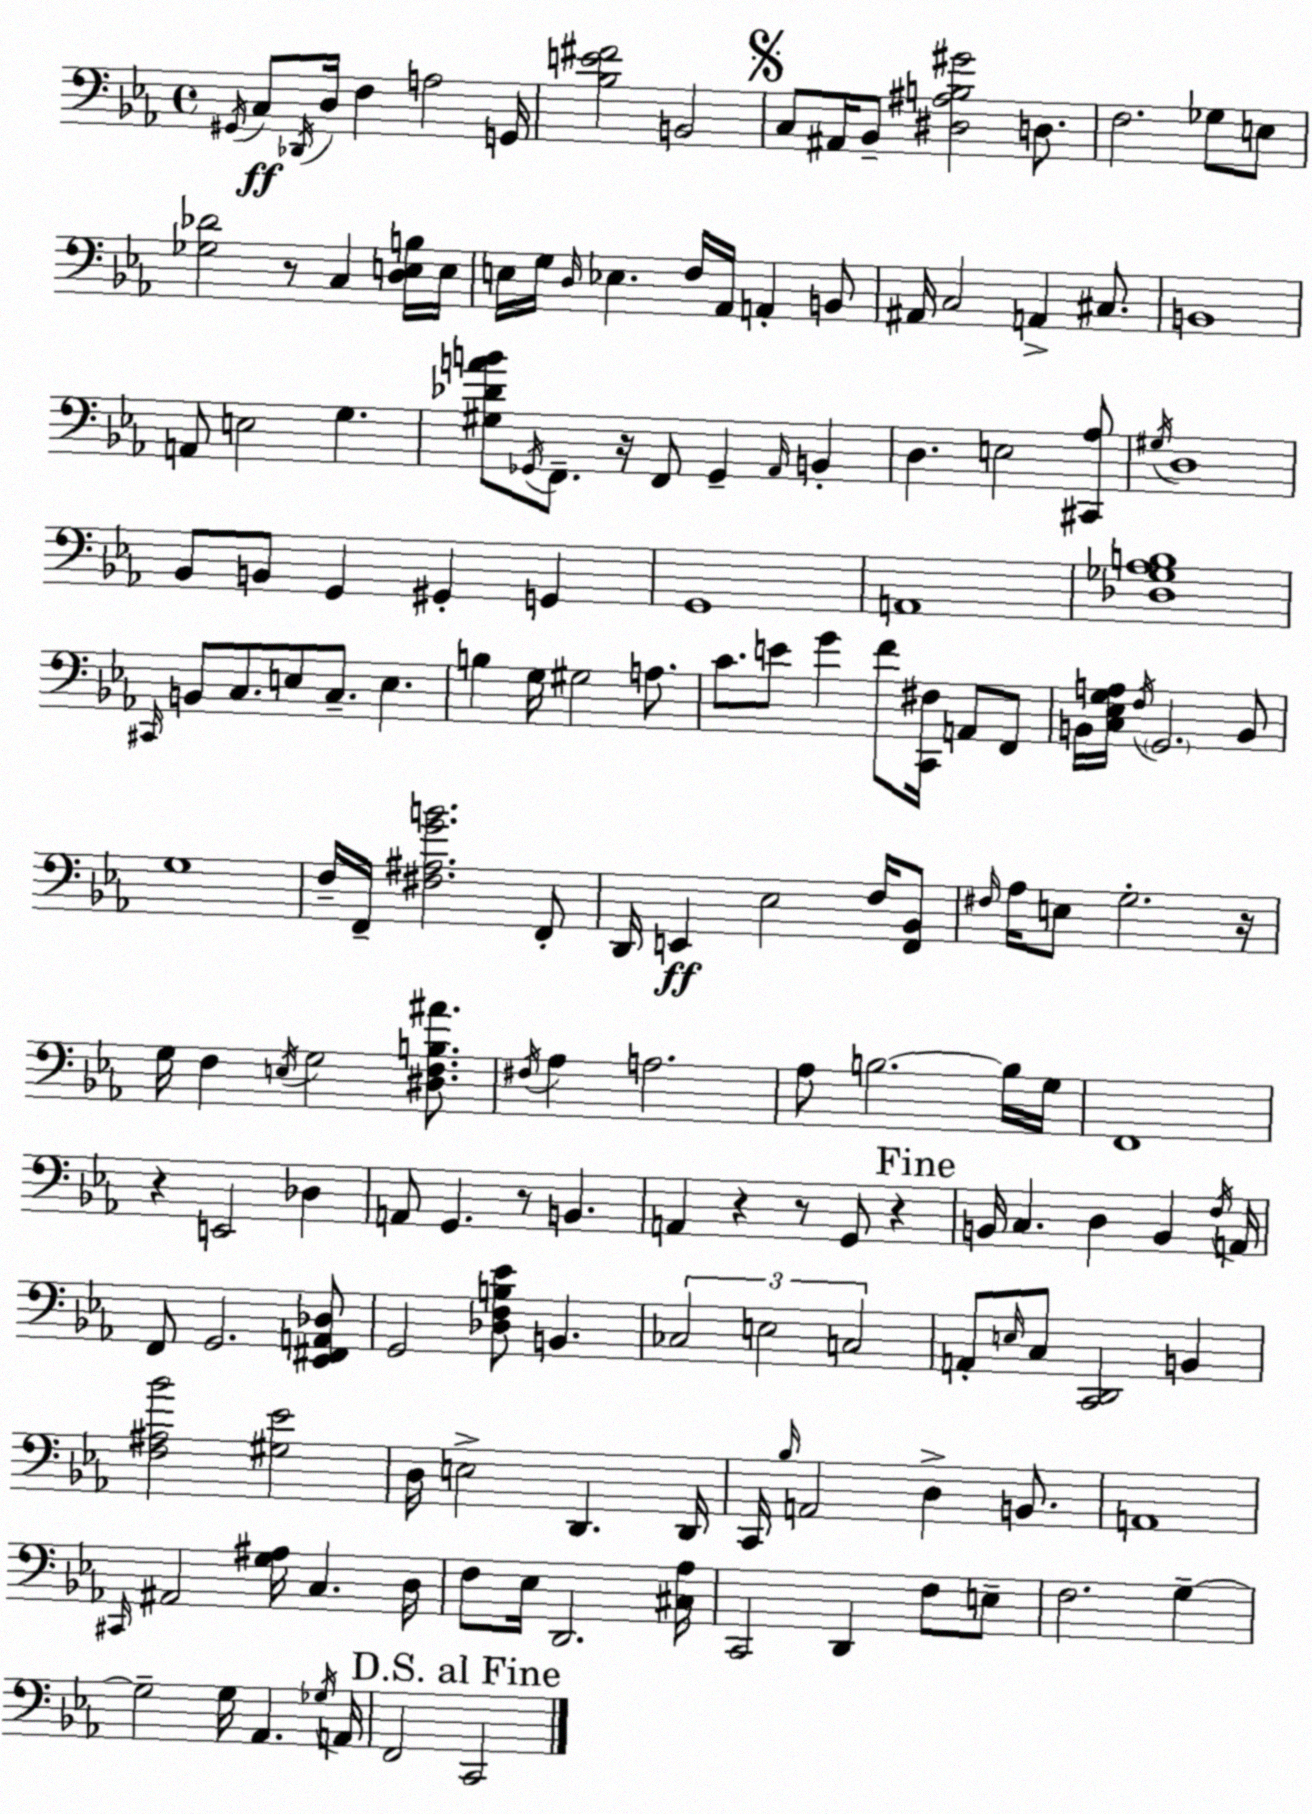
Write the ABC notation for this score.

X:1
T:
M:C
L:1/8
K:Eb clef=bass
{/^G,,/2} !ff!C, {/_D,,/2} =D,/2 F,2 =A,4 =G,,/2 | [B,=E^F]4 =B,,4 !segno!| C, ^A,,/2 !tenuto!B,, [^D,^A,=B,^G]4 =D,3/2 | F,6 _G, =E, |
[_G,_D]4 z C,2 [=D,=E,=B,]/2 =E,/2 | =E,/2 G,/2 {D,/2} _E,3 F,/2 A,,/2 .=A,,2 =B,, | ^A,,/2 C,4 !accent!=A,,2 ^C,3/2 | =B,,8 |
=A,, =E,4 G,3 | [^G,_D=A=B] {/_G,,/2} !tenuto!F,,3/2 z/2 F,, !tenuto!_G,,2 {_A,,/2} .=B,,2 | D,3 =E,4 [^C,,A,] | {/^G,/2} D,8 |
B,, =B,, G,,2 .^G,,2 =G,,2 | G,,8 | =A,,8 | [_D,_G,A,=B,]8 |
{^C,,/2} =B,, =C,3/2 =E, !tenuto!=C,3/2 =E,3 | =B,2 G,/2 ^G,4 =A,3/2 | C3/2 =E G2 F [C,,^F,]/2 =A,, =F,, | =B,,/2 [C,E,G,=A,]/2 {/F,/2} G,,6 =B,, |
G,8 | !tenuto!F,/2 !tenuto!F,,/2 [^F,^A,G=B]6 .=F,, | D,,/2 !ff!=E,,2 _E,4 F,/2 [F,,B,,] | {^F,/2} A,/2 =E, .G,6 z/2 |
G,/2 F,2 {/=E,/2} G,4 [^D,F,=B,^A]3/2 | {/^F,/2} A,2 =A,6 | A, =B,6- =B,/2 G,/2 | F,,8 |
z2 =E,,4 _D,2 | =A,, G,,3 z =B,,3 | =A,,2 z2 z G,, z2 "^Fine"| =B,,/2 C,3 D,2 =B,,2 {/F,/2} =A,,/2 |
F,, G,,6 [E,,^F,,=A,,_D,] | G,,4 [_D,F,=B,E] =B,,3 | (3_C,4 =E,4 =C,4 | .=A,, {=E,/2} C, [C,,D,,]4 =B,,2 |
[F,^A,B]4 [^G,E]4 | D,/2 !accent!=E,4 D,,3 D,,/2 | C,,/2 {B,/2} =A,,4 !accent!D,2 =B,,3/2 | =A,,8 |
{^C,,/2} ^A,,4 [G,^A,]/2 =C,3 D,/2 | F, E,/2 D,,6 [^C,A,]/2 | C,,4 D,,2 F, !tenuto!=E, | F,6 !tenuto!G,2- |
!tenuto!G,4 G,/2 A,,3 {/_G,/2} =A,,/2 | F,,4 C,,4 "^D.S. al Fine"|]